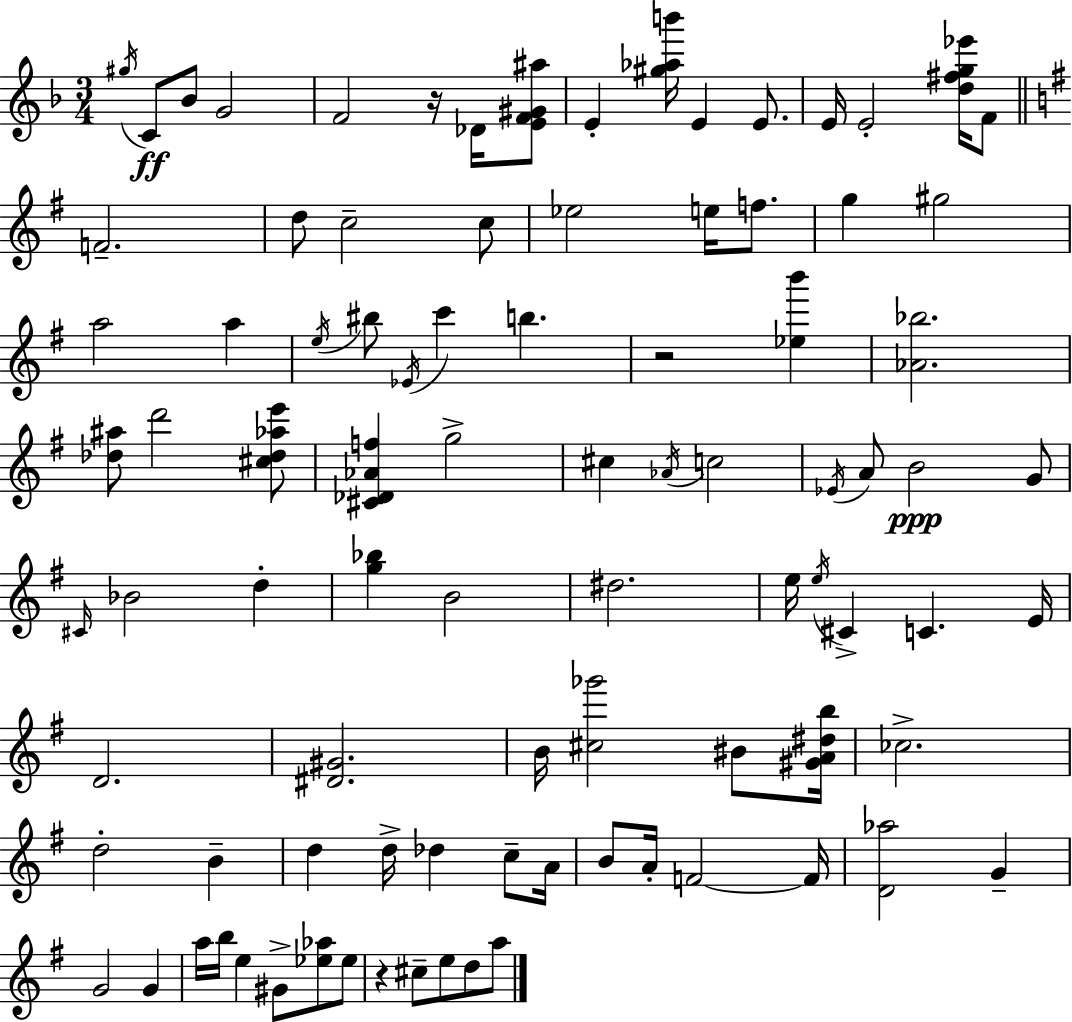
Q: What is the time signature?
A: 3/4